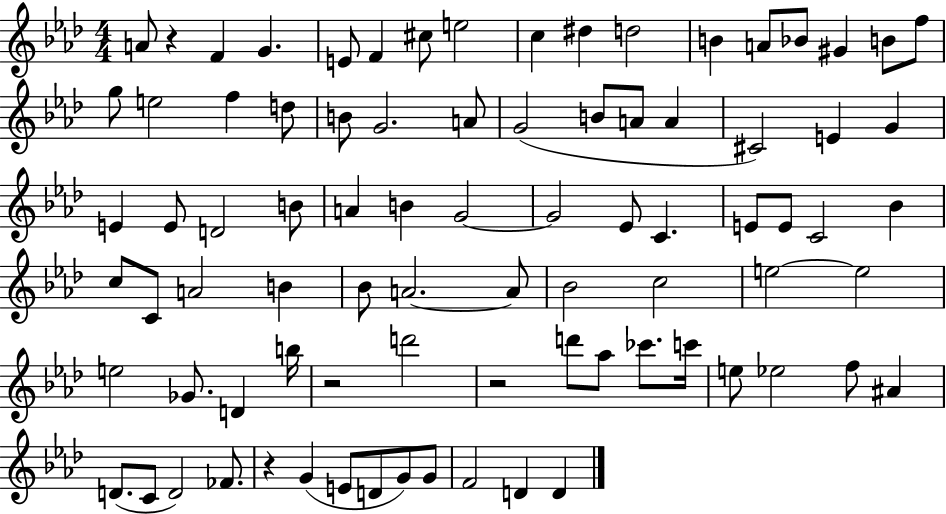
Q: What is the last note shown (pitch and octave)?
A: D4